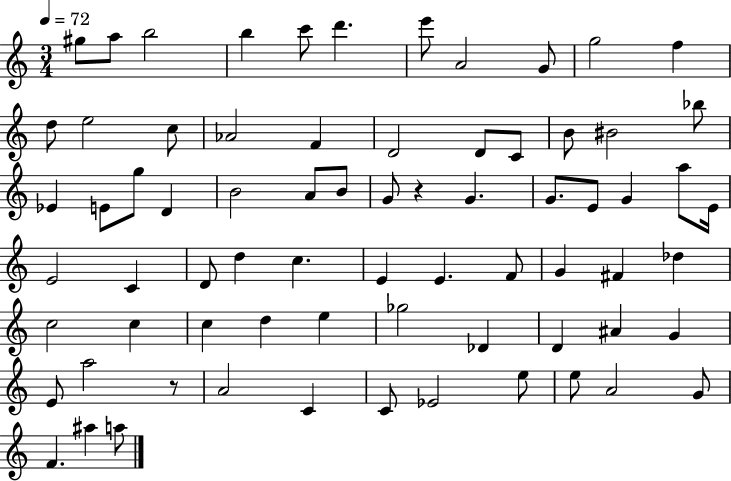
{
  \clef treble
  \numericTimeSignature
  \time 3/4
  \key c \major
  \tempo 4 = 72
  gis''8 a''8 b''2 | b''4 c'''8 d'''4. | e'''8 a'2 g'8 | g''2 f''4 | \break d''8 e''2 c''8 | aes'2 f'4 | d'2 d'8 c'8 | b'8 bis'2 bes''8 | \break ees'4 e'8 g''8 d'4 | b'2 a'8 b'8 | g'8 r4 g'4. | g'8. e'8 g'4 a''8 e'16 | \break e'2 c'4 | d'8 d''4 c''4. | e'4 e'4. f'8 | g'4 fis'4 des''4 | \break c''2 c''4 | c''4 d''4 e''4 | ges''2 des'4 | d'4 ais'4 g'4 | \break e'8 a''2 r8 | a'2 c'4 | c'8 ees'2 e''8 | e''8 a'2 g'8 | \break f'4. ais''4 a''8 | \bar "|."
}